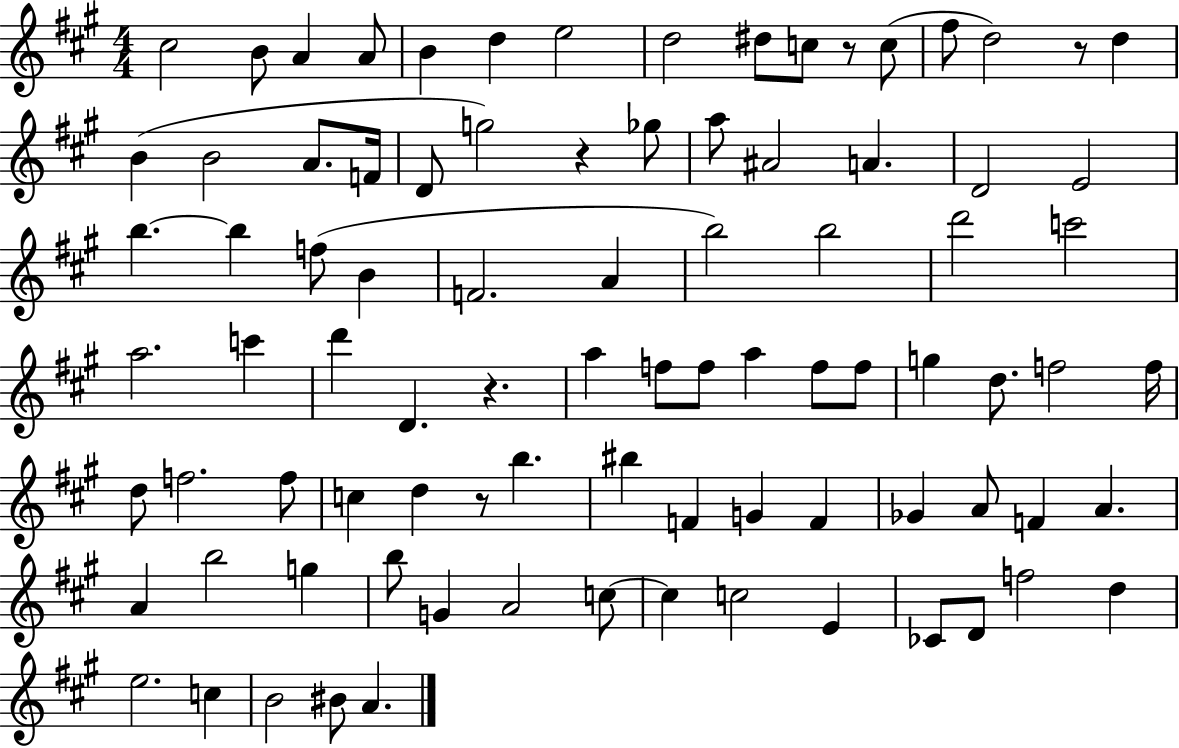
{
  \clef treble
  \numericTimeSignature
  \time 4/4
  \key a \major
  cis''2 b'8 a'4 a'8 | b'4 d''4 e''2 | d''2 dis''8 c''8 r8 c''8( | fis''8 d''2) r8 d''4 | \break b'4( b'2 a'8. f'16 | d'8 g''2) r4 ges''8 | a''8 ais'2 a'4. | d'2 e'2 | \break b''4.~ b''4 f''8( b'4 | f'2. a'4 | b''2) b''2 | d'''2 c'''2 | \break a''2. c'''4 | d'''4 d'4. r4. | a''4 f''8 f''8 a''4 f''8 f''8 | g''4 d''8. f''2 f''16 | \break d''8 f''2. f''8 | c''4 d''4 r8 b''4. | bis''4 f'4 g'4 f'4 | ges'4 a'8 f'4 a'4. | \break a'4 b''2 g''4 | b''8 g'4 a'2 c''8~ | c''4 c''2 e'4 | ces'8 d'8 f''2 d''4 | \break e''2. c''4 | b'2 bis'8 a'4. | \bar "|."
}